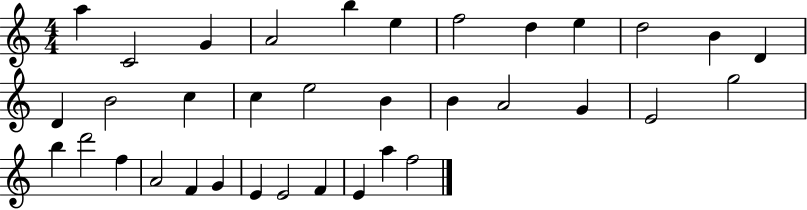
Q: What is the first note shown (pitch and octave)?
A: A5